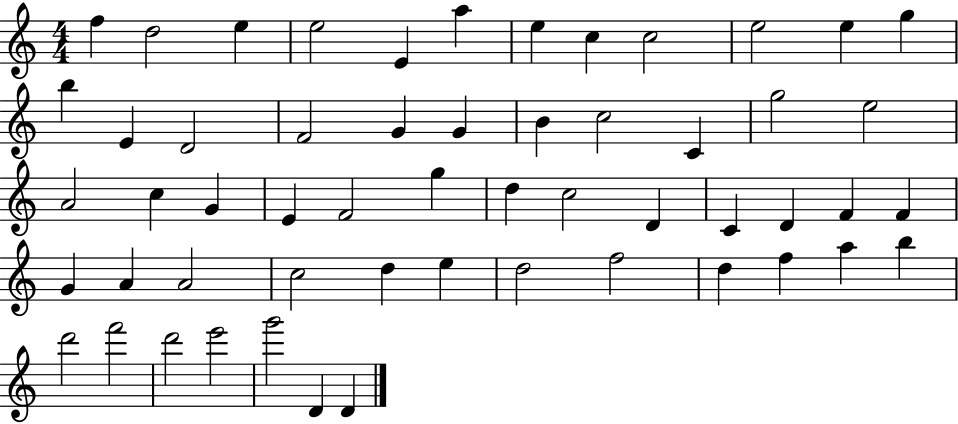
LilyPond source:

{
  \clef treble
  \numericTimeSignature
  \time 4/4
  \key c \major
  f''4 d''2 e''4 | e''2 e'4 a''4 | e''4 c''4 c''2 | e''2 e''4 g''4 | \break b''4 e'4 d'2 | f'2 g'4 g'4 | b'4 c''2 c'4 | g''2 e''2 | \break a'2 c''4 g'4 | e'4 f'2 g''4 | d''4 c''2 d'4 | c'4 d'4 f'4 f'4 | \break g'4 a'4 a'2 | c''2 d''4 e''4 | d''2 f''2 | d''4 f''4 a''4 b''4 | \break d'''2 f'''2 | d'''2 e'''2 | g'''2 d'4 d'4 | \bar "|."
}